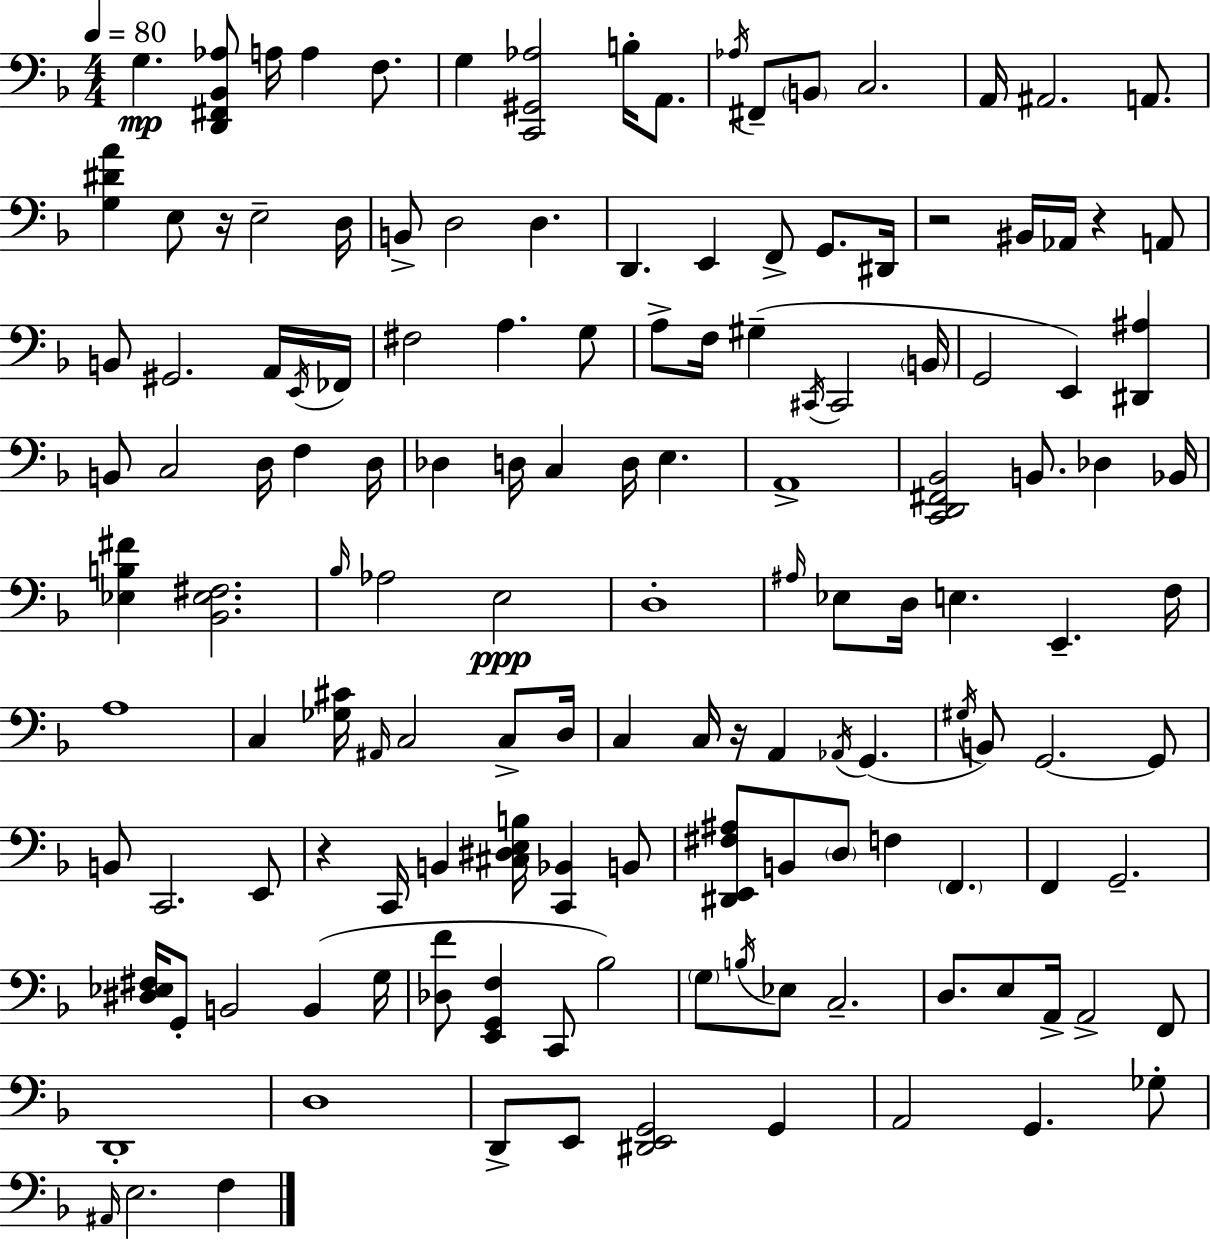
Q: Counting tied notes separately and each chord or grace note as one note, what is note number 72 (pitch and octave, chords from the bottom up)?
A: D3